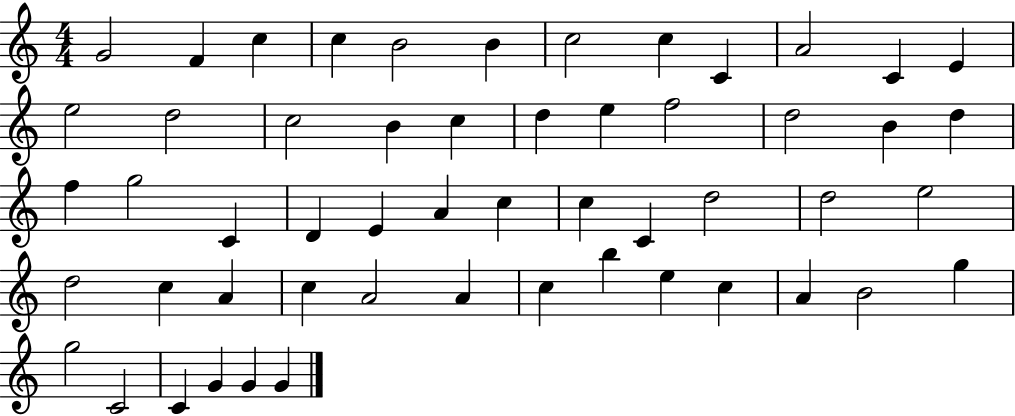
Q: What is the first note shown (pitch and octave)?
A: G4